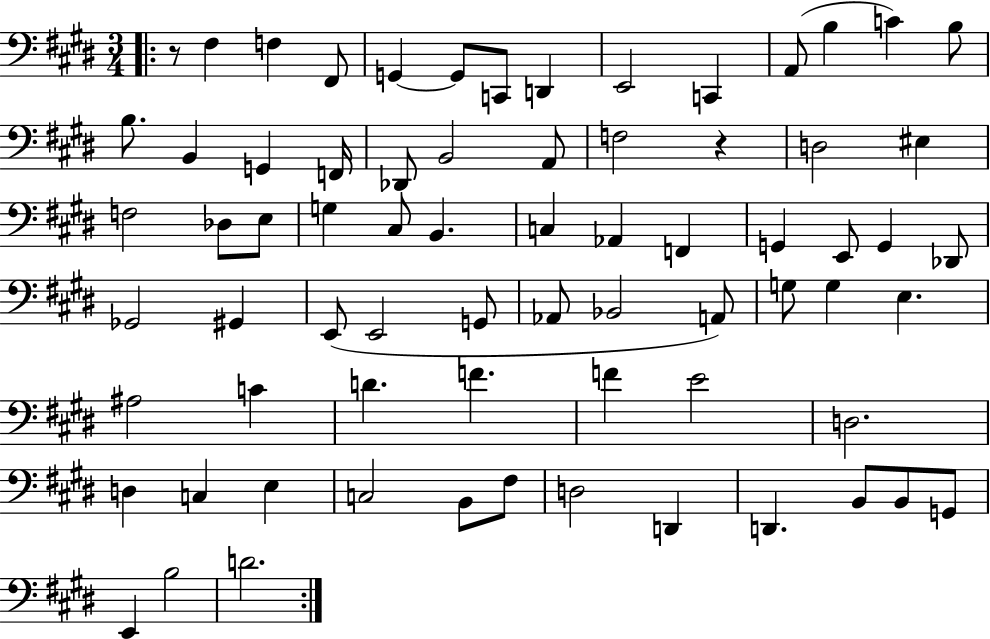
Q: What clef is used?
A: bass